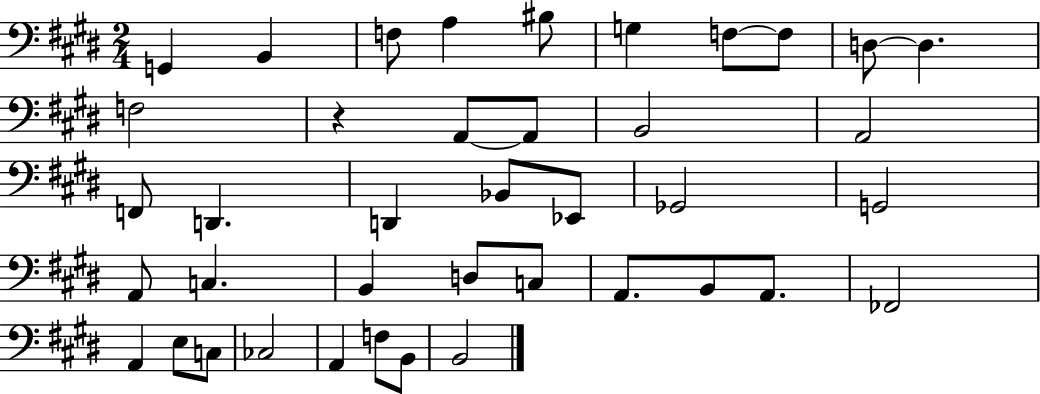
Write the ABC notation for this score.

X:1
T:
M:2/4
L:1/8
K:E clef=bass
=G,,2 B,,2 | =F, A,2 ^B, | =G,2 =F,- =F, | =D,- =D,3 |
=F,4 | z2 A,,- A,, | B,,4 | A,,4 |
=F,, =D,,3 | =D,,2 _B,, _E,, | _G,,4 | =G,,4 |
A,, =C,3 | B,,2 =D, =C, | A,,3/2 B,, A,,3/2 | _F,,4 |
A,,2 E, =C, | _C,4 | A,,2 =F, B,, | B,,4 |]